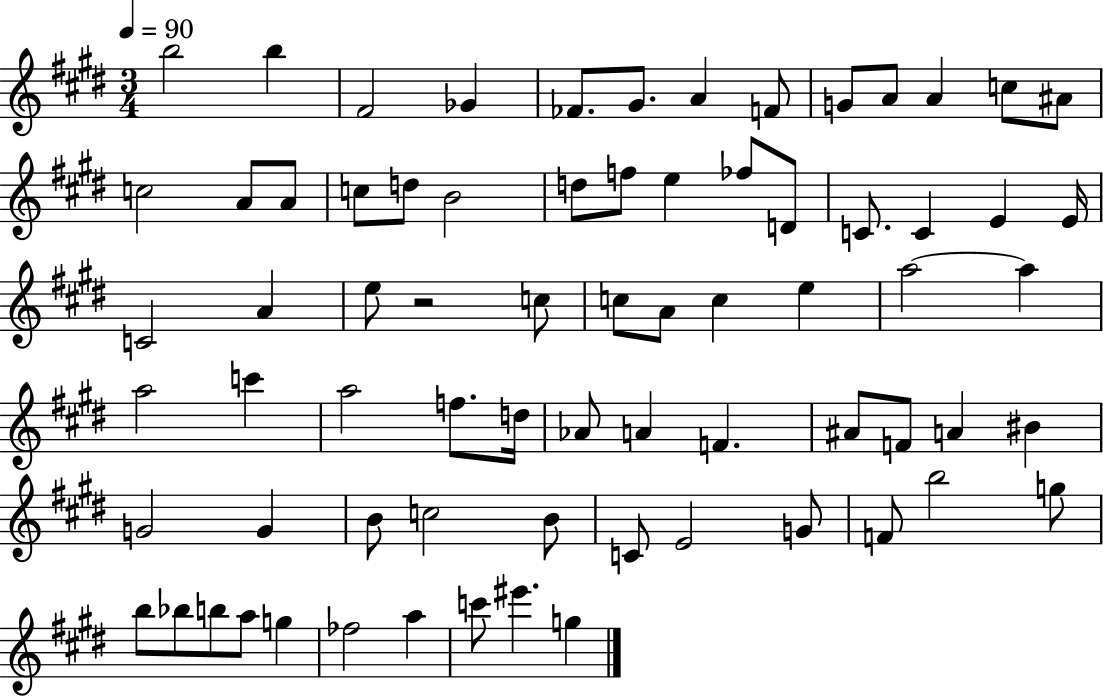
X:1
T:
M:3/4
L:1/8
Q:1/4=90
K:E
b4 b2 | F4 _G2 | _F3/2 G3/2 A2 =F | =G A A2 =c ^A |
=c4 A A | =c =d B4 | =d =f e2 _f =D | =C3/2 =C2 E2 E/2 |
=C4 A2 | e z4 =c | =c A =c2 e2 | a4- a2 |
a4 =c'2 | a4 =f3/2 =d/2 | _A =A2 =F3 | ^A =F =A2 ^B2 |
=G4 =G2 | B =c4 B | =C E4 =G | =F b4 =g |
b _b =b a =g2 | _f4 a2 | =c' ^e'3 =g2 |]